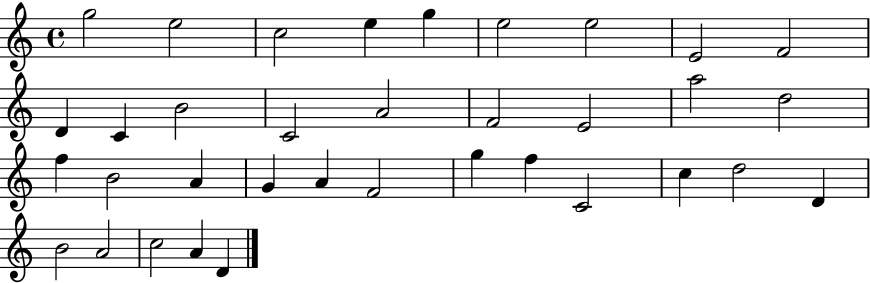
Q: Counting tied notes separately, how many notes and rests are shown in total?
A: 35